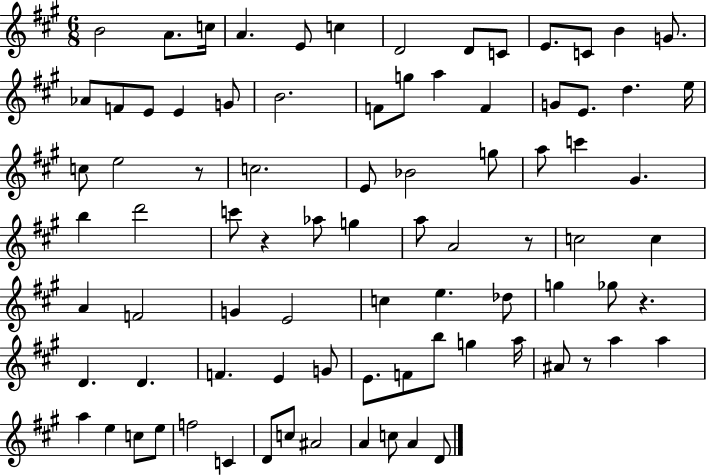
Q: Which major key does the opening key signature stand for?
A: A major